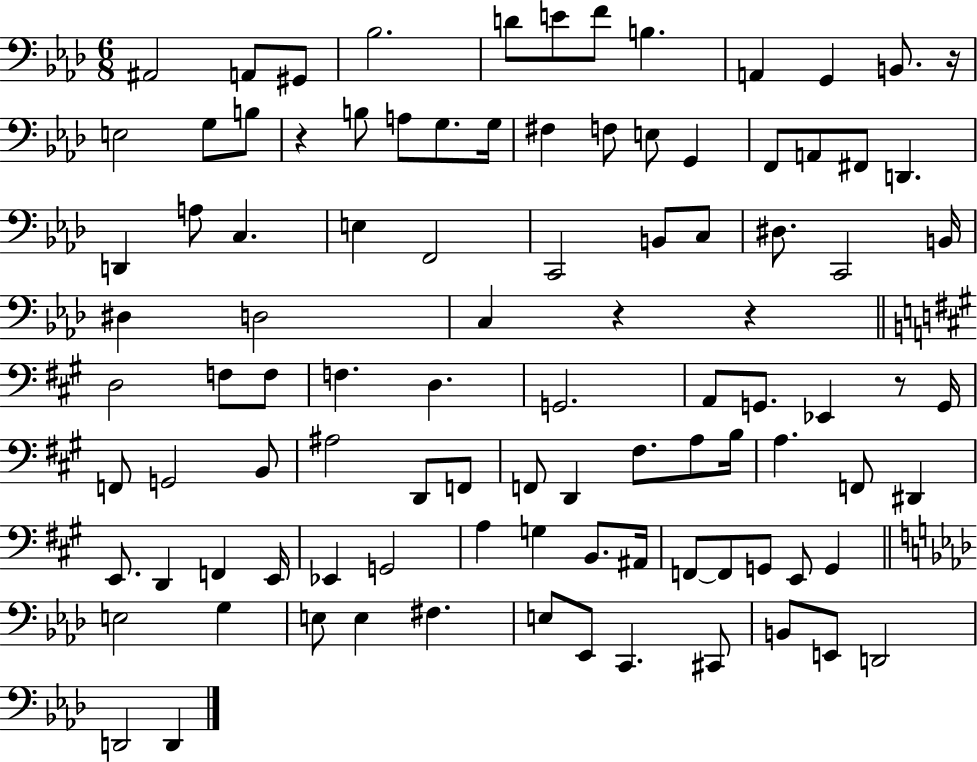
X:1
T:
M:6/8
L:1/8
K:Ab clef=bass
^A,,4 =A,, ^G,, | B,6 | =D =E F =B,3 | =A,,2 G,,2 =B,,3/2 z/2 |
=E,4 G, =B, | z2 =B, =A, G,3/2 G,/2 | ^F,2 =F, =E, G,,2 | F,, =A,, ^F,, =D,,3 |
=D,,2 =A, C,3 | =E,2 F,,4 | C,,4 =B,, C, | ^D,3/2 C,,4 =B,,/2 |
^D,2 =D,4 | C,2 z2 z2 ||
K:A clef=bass
D,4 =F, =F, | =F,3 D,3 | =G,,6 | A,, =G,,3/2 _E,,2 z =G,,/2 |
=F,, =G,,4 B,, | ^A,4 D,, =F,, | =F,, D,,2 ^F,3/2 A, B,/2 | A,3 =F,, ^D,,2 |
E,,3/2 D,,2 =F,,2 E,,/2 | _E,,2 =G,,4 | A,2 =G,2 B,,3/2 ^A,,/2 | =F,,- =F,, =G,, E,, =G,,2 ||
K:Ab clef=bass
=E,4 G,2 | =E, =E,2 ^F,3 | =E, _E,, C,,3 ^C,, | =B,, =E,, =D,,4 |
=D,,4 =D,,2 |]